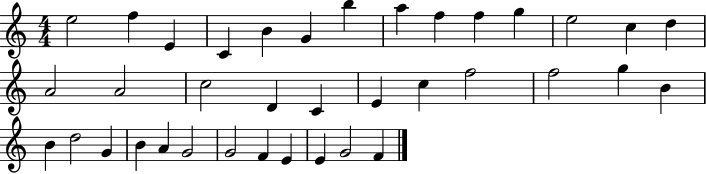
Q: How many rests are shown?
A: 0